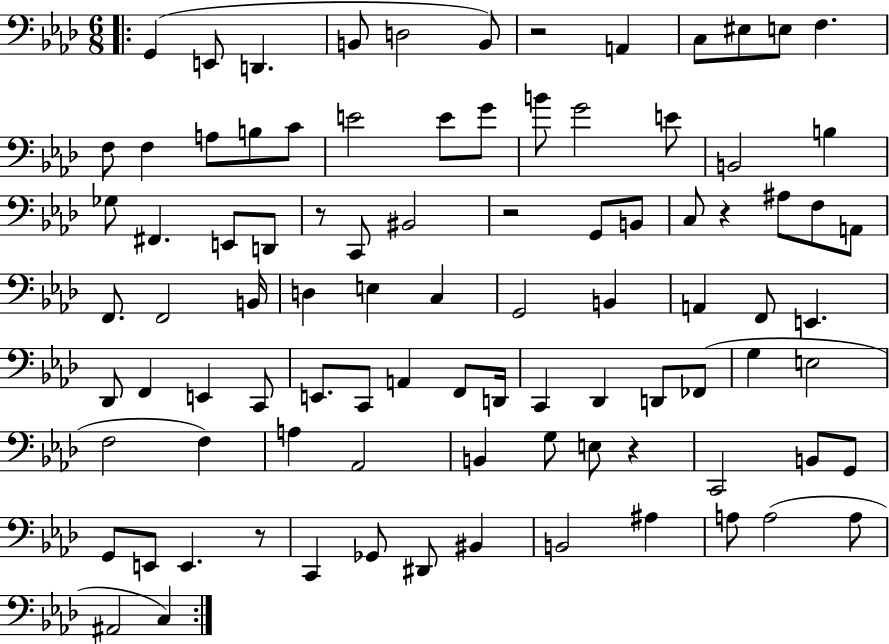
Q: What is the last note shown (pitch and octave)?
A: C3